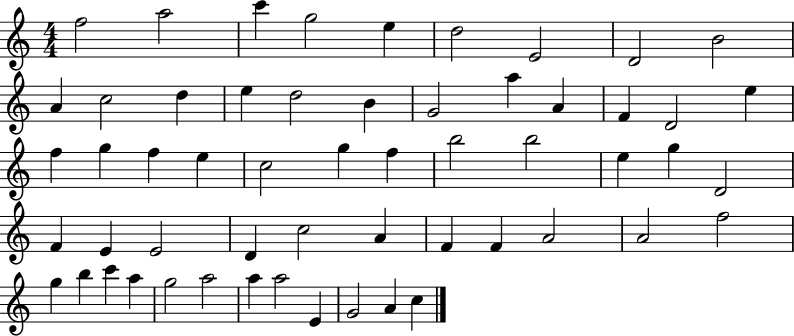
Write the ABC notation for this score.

X:1
T:
M:4/4
L:1/8
K:C
f4 a4 | c'2 g4 e2 | d4 E4 | D4 B4 |
A2 c4 d2 | e2 d4 B2 | G4 a2 A2 | F2 D4 e2 |
f2 g2 f2 e2 | c4 g2 f2 | b4 b4 | e2 g2 D4 |
F2 E2 E4 | D2 c4 A2 | F2 F2 A4 | A4 f4 |
g2 b2 c'2 a2 | g4 a4 | a2 a4 E2 | G4 A2 c2 |]